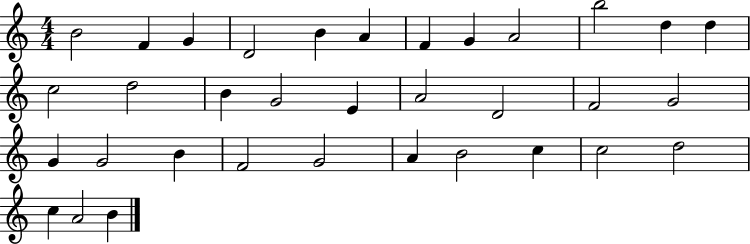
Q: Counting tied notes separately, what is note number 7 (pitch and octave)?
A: F4